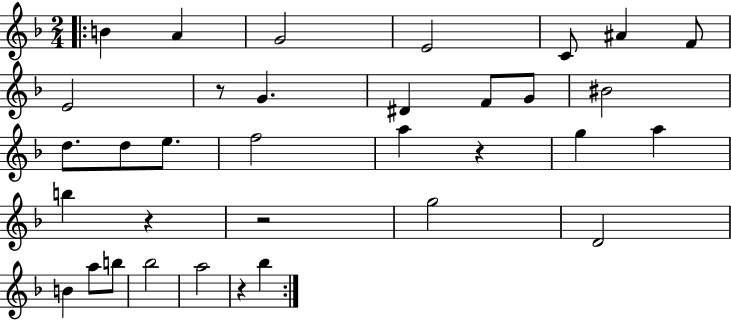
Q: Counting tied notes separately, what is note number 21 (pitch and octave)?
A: B5